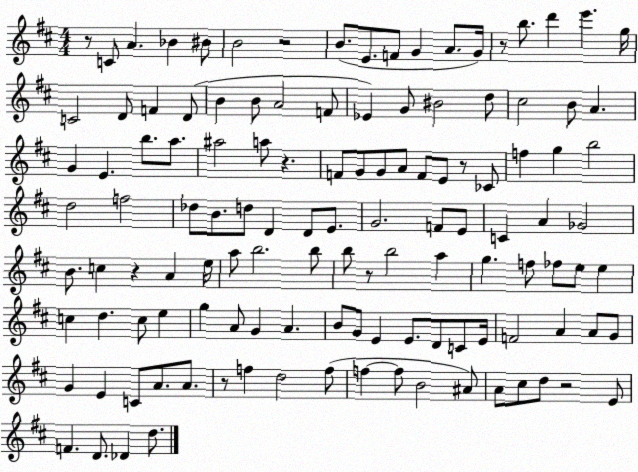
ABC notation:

X:1
T:
M:4/4
L:1/8
K:D
z =C A3 _B2 ^B | B4 z4 | (B3/2 E3/2 =F G2 A3/2 G/2) | z b3/2 d'2 e'3 g/2 |
=C4 D =F2 (D | B2 B A4 =F | _E2) G ^B4 d | c4 B A3 |
G2 E3 b3/2 a3/2 | ^a4 =a z3 | =F G G A =F E z _C | =f2 g2 b4 |
d4 =f4 | _d B3/2 =d =D2 =D E3/2 | G6 =F E | =C2 A2 _G4 |
B3/2 =c2 z2 A2 e/2 | a b6 b | b z b4 a2 | g3 =f _f e e2 |
=c2 d3 =c e2 | g2 A G2 A3 | B G E2 E3/2 D =C E/2 | =F4 A2 A G |
G2 E2 =C A3/2 A3/2 | z =f2 d4 (=f | =f2- =f B4 ^A) | A c d z4 E |
=F3 D3/2 _D2 =d3/2 |]